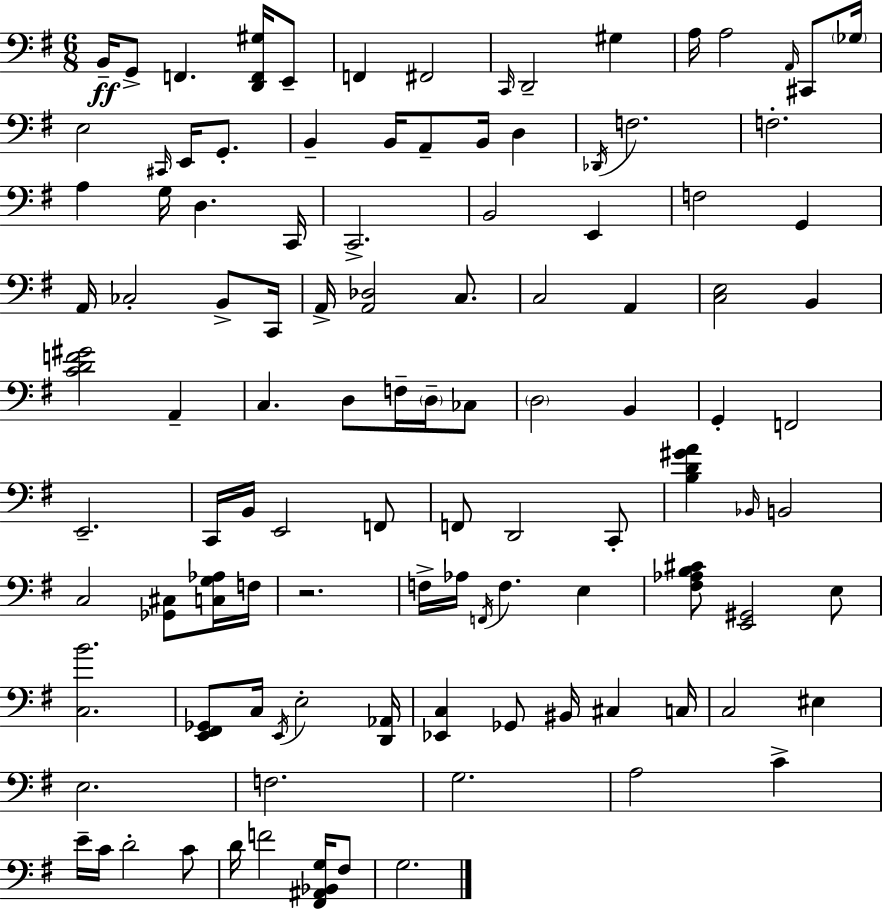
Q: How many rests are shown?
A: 1